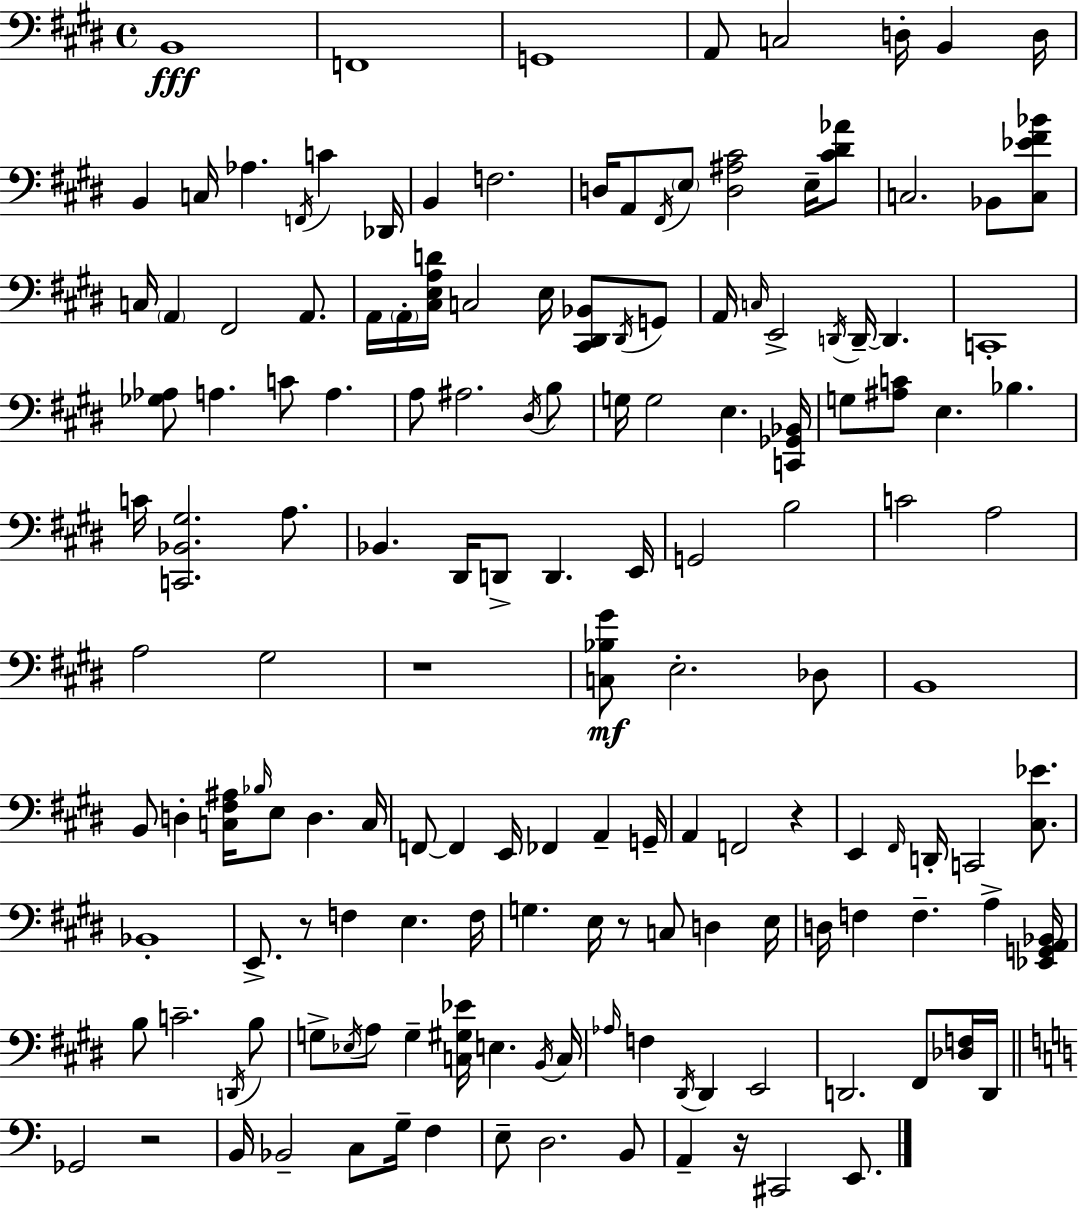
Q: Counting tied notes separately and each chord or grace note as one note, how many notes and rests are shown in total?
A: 153